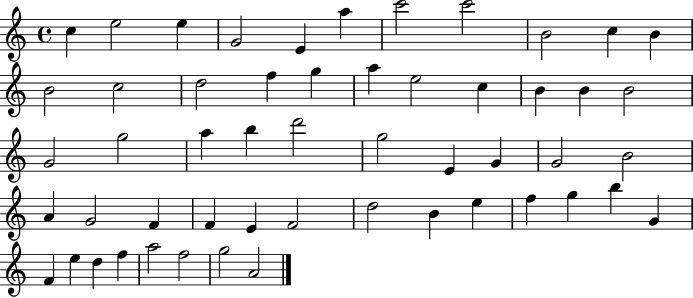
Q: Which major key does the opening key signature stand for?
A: C major